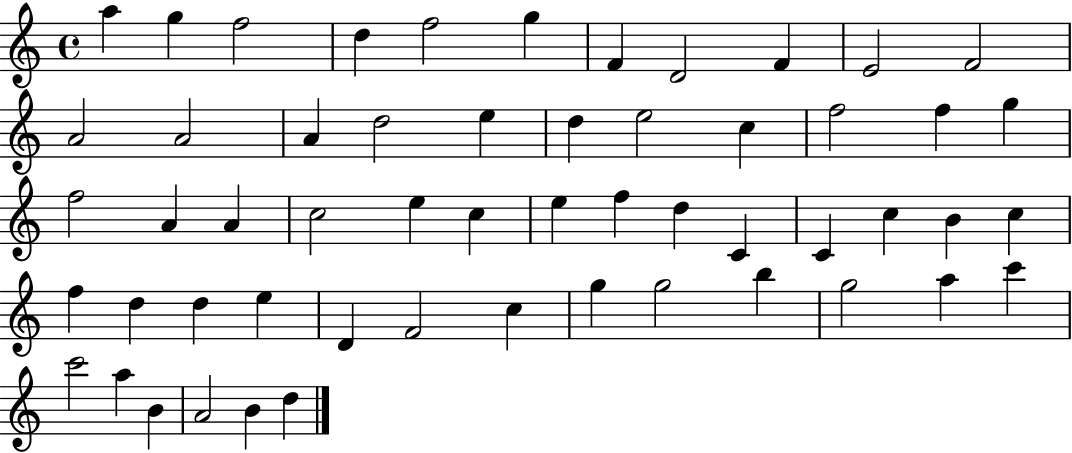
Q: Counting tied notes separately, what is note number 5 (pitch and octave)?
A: F5